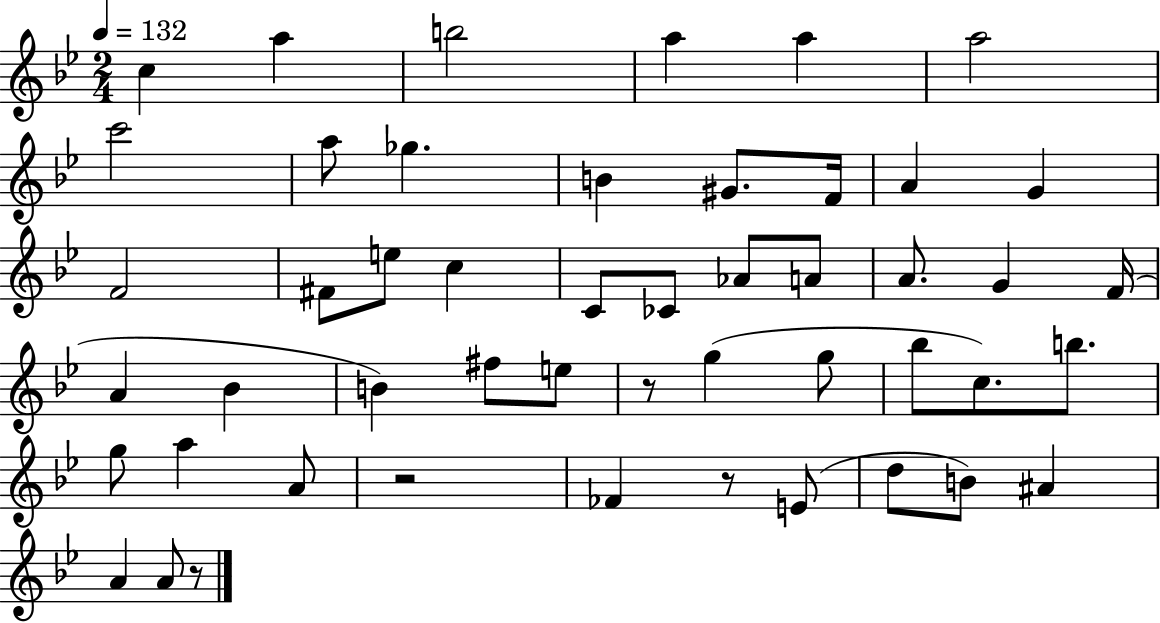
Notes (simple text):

C5/q A5/q B5/h A5/q A5/q A5/h C6/h A5/e Gb5/q. B4/q G#4/e. F4/s A4/q G4/q F4/h F#4/e E5/e C5/q C4/e Cb4/e Ab4/e A4/e A4/e. G4/q F4/s A4/q Bb4/q B4/q F#5/e E5/e R/e G5/q G5/e Bb5/e C5/e. B5/e. G5/e A5/q A4/e R/h Fb4/q R/e E4/e D5/e B4/e A#4/q A4/q A4/e R/e